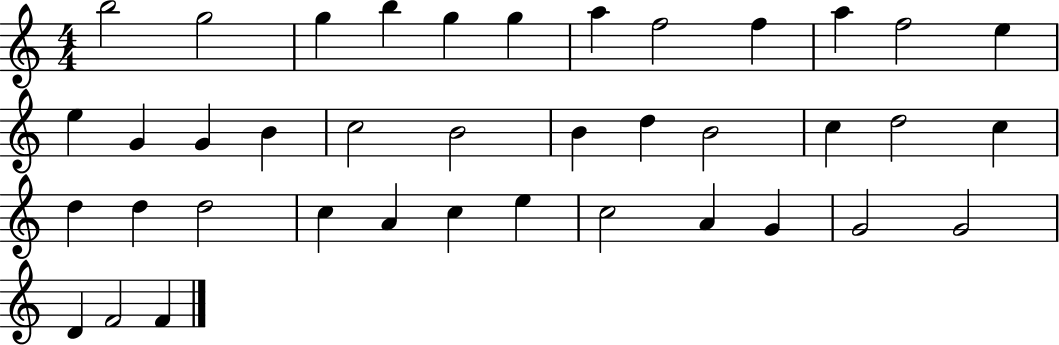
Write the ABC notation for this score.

X:1
T:
M:4/4
L:1/8
K:C
b4 g4 | g2 b2 g2 g2 | a2 f4 f2 | a2 f4 e2 |
e2 G2 G2 B2 | c4 B4 | B2 d2 B4 | c2 d4 c2 |
d2 d2 d4 | c2 A2 c2 e2 | c4 A2 G2 | G4 G4 |
D2 F4 F2 |]